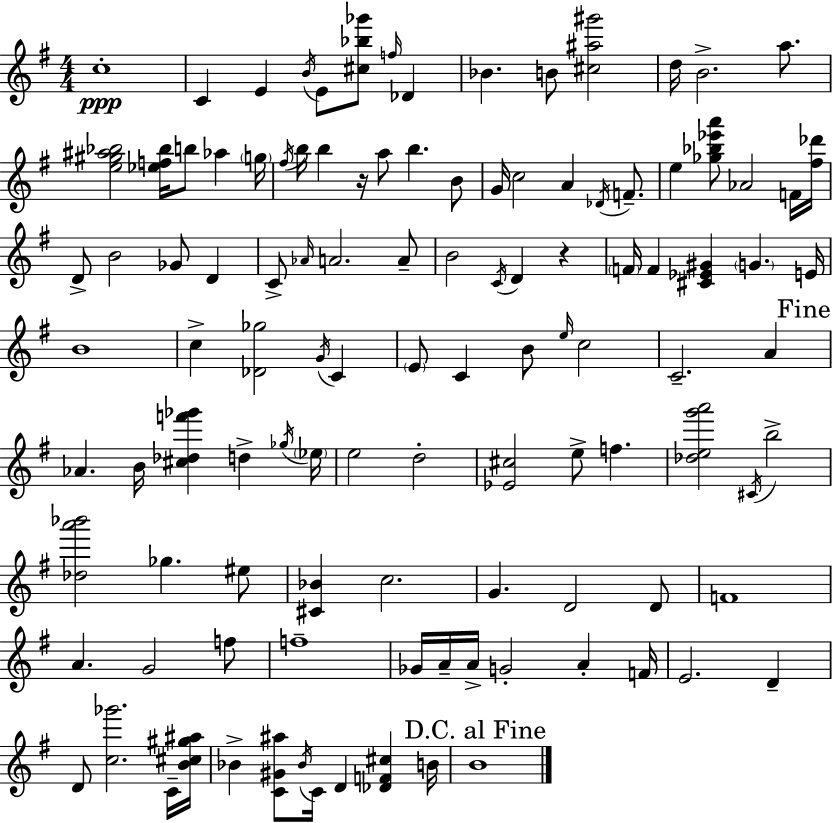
C5/w C4/q E4/q {B4/s} E4/e [C#5,Bb5,Gb6]/e {F5/s} Db4/q Bb4/q. B4/e [C#5,A#5,G#6]/h D5/s B4/h. A5/e. [E5,G#5,A#5,Bb5]/h [Eb5,F5,Bb5]/s B5/e Ab5/q G5/s {F#5/s} B5/s B5/q R/s A5/e B5/q. B4/e G4/s C5/h A4/q {Db4/s} F4/e. E5/q [Gb5,Bb5,Eb6,A6]/e Ab4/h F4/s [F#5,Db6]/s D4/e B4/h Gb4/e D4/q C4/e {Ab4/s} A4/h. A4/e B4/h {C4/s} D4/q R/q F4/s F4/q [C#4,Eb4,G#4]/q G4/q. E4/s B4/w C5/q [Db4,Gb5]/h {G4/s} C4/q E4/e C4/q B4/e {E5/s} C5/h C4/h. A4/q Ab4/q. B4/s [C#5,Db5,F6,Gb6]/q D5/q {Gb5/s} Eb5/s E5/h D5/h [Eb4,C#5]/h E5/e F5/q. [Db5,E5,G6,A6]/h {C#4/s} B5/h [Db5,A6,Bb6]/h Gb5/q. E#5/e [C#4,Bb4]/q C5/h. G4/q. D4/h D4/e F4/w A4/q. G4/h F5/e F5/w Gb4/s A4/s A4/s G4/h A4/q F4/s E4/h. D4/q D4/e [C5,Gb6]/h. C4/s [B4,C#5,G#5,A#5]/s Bb4/q [C4,G#4,A#5]/e {Bb4/s} C4/s D4/q [Db4,F4,C#5]/q B4/s B4/w